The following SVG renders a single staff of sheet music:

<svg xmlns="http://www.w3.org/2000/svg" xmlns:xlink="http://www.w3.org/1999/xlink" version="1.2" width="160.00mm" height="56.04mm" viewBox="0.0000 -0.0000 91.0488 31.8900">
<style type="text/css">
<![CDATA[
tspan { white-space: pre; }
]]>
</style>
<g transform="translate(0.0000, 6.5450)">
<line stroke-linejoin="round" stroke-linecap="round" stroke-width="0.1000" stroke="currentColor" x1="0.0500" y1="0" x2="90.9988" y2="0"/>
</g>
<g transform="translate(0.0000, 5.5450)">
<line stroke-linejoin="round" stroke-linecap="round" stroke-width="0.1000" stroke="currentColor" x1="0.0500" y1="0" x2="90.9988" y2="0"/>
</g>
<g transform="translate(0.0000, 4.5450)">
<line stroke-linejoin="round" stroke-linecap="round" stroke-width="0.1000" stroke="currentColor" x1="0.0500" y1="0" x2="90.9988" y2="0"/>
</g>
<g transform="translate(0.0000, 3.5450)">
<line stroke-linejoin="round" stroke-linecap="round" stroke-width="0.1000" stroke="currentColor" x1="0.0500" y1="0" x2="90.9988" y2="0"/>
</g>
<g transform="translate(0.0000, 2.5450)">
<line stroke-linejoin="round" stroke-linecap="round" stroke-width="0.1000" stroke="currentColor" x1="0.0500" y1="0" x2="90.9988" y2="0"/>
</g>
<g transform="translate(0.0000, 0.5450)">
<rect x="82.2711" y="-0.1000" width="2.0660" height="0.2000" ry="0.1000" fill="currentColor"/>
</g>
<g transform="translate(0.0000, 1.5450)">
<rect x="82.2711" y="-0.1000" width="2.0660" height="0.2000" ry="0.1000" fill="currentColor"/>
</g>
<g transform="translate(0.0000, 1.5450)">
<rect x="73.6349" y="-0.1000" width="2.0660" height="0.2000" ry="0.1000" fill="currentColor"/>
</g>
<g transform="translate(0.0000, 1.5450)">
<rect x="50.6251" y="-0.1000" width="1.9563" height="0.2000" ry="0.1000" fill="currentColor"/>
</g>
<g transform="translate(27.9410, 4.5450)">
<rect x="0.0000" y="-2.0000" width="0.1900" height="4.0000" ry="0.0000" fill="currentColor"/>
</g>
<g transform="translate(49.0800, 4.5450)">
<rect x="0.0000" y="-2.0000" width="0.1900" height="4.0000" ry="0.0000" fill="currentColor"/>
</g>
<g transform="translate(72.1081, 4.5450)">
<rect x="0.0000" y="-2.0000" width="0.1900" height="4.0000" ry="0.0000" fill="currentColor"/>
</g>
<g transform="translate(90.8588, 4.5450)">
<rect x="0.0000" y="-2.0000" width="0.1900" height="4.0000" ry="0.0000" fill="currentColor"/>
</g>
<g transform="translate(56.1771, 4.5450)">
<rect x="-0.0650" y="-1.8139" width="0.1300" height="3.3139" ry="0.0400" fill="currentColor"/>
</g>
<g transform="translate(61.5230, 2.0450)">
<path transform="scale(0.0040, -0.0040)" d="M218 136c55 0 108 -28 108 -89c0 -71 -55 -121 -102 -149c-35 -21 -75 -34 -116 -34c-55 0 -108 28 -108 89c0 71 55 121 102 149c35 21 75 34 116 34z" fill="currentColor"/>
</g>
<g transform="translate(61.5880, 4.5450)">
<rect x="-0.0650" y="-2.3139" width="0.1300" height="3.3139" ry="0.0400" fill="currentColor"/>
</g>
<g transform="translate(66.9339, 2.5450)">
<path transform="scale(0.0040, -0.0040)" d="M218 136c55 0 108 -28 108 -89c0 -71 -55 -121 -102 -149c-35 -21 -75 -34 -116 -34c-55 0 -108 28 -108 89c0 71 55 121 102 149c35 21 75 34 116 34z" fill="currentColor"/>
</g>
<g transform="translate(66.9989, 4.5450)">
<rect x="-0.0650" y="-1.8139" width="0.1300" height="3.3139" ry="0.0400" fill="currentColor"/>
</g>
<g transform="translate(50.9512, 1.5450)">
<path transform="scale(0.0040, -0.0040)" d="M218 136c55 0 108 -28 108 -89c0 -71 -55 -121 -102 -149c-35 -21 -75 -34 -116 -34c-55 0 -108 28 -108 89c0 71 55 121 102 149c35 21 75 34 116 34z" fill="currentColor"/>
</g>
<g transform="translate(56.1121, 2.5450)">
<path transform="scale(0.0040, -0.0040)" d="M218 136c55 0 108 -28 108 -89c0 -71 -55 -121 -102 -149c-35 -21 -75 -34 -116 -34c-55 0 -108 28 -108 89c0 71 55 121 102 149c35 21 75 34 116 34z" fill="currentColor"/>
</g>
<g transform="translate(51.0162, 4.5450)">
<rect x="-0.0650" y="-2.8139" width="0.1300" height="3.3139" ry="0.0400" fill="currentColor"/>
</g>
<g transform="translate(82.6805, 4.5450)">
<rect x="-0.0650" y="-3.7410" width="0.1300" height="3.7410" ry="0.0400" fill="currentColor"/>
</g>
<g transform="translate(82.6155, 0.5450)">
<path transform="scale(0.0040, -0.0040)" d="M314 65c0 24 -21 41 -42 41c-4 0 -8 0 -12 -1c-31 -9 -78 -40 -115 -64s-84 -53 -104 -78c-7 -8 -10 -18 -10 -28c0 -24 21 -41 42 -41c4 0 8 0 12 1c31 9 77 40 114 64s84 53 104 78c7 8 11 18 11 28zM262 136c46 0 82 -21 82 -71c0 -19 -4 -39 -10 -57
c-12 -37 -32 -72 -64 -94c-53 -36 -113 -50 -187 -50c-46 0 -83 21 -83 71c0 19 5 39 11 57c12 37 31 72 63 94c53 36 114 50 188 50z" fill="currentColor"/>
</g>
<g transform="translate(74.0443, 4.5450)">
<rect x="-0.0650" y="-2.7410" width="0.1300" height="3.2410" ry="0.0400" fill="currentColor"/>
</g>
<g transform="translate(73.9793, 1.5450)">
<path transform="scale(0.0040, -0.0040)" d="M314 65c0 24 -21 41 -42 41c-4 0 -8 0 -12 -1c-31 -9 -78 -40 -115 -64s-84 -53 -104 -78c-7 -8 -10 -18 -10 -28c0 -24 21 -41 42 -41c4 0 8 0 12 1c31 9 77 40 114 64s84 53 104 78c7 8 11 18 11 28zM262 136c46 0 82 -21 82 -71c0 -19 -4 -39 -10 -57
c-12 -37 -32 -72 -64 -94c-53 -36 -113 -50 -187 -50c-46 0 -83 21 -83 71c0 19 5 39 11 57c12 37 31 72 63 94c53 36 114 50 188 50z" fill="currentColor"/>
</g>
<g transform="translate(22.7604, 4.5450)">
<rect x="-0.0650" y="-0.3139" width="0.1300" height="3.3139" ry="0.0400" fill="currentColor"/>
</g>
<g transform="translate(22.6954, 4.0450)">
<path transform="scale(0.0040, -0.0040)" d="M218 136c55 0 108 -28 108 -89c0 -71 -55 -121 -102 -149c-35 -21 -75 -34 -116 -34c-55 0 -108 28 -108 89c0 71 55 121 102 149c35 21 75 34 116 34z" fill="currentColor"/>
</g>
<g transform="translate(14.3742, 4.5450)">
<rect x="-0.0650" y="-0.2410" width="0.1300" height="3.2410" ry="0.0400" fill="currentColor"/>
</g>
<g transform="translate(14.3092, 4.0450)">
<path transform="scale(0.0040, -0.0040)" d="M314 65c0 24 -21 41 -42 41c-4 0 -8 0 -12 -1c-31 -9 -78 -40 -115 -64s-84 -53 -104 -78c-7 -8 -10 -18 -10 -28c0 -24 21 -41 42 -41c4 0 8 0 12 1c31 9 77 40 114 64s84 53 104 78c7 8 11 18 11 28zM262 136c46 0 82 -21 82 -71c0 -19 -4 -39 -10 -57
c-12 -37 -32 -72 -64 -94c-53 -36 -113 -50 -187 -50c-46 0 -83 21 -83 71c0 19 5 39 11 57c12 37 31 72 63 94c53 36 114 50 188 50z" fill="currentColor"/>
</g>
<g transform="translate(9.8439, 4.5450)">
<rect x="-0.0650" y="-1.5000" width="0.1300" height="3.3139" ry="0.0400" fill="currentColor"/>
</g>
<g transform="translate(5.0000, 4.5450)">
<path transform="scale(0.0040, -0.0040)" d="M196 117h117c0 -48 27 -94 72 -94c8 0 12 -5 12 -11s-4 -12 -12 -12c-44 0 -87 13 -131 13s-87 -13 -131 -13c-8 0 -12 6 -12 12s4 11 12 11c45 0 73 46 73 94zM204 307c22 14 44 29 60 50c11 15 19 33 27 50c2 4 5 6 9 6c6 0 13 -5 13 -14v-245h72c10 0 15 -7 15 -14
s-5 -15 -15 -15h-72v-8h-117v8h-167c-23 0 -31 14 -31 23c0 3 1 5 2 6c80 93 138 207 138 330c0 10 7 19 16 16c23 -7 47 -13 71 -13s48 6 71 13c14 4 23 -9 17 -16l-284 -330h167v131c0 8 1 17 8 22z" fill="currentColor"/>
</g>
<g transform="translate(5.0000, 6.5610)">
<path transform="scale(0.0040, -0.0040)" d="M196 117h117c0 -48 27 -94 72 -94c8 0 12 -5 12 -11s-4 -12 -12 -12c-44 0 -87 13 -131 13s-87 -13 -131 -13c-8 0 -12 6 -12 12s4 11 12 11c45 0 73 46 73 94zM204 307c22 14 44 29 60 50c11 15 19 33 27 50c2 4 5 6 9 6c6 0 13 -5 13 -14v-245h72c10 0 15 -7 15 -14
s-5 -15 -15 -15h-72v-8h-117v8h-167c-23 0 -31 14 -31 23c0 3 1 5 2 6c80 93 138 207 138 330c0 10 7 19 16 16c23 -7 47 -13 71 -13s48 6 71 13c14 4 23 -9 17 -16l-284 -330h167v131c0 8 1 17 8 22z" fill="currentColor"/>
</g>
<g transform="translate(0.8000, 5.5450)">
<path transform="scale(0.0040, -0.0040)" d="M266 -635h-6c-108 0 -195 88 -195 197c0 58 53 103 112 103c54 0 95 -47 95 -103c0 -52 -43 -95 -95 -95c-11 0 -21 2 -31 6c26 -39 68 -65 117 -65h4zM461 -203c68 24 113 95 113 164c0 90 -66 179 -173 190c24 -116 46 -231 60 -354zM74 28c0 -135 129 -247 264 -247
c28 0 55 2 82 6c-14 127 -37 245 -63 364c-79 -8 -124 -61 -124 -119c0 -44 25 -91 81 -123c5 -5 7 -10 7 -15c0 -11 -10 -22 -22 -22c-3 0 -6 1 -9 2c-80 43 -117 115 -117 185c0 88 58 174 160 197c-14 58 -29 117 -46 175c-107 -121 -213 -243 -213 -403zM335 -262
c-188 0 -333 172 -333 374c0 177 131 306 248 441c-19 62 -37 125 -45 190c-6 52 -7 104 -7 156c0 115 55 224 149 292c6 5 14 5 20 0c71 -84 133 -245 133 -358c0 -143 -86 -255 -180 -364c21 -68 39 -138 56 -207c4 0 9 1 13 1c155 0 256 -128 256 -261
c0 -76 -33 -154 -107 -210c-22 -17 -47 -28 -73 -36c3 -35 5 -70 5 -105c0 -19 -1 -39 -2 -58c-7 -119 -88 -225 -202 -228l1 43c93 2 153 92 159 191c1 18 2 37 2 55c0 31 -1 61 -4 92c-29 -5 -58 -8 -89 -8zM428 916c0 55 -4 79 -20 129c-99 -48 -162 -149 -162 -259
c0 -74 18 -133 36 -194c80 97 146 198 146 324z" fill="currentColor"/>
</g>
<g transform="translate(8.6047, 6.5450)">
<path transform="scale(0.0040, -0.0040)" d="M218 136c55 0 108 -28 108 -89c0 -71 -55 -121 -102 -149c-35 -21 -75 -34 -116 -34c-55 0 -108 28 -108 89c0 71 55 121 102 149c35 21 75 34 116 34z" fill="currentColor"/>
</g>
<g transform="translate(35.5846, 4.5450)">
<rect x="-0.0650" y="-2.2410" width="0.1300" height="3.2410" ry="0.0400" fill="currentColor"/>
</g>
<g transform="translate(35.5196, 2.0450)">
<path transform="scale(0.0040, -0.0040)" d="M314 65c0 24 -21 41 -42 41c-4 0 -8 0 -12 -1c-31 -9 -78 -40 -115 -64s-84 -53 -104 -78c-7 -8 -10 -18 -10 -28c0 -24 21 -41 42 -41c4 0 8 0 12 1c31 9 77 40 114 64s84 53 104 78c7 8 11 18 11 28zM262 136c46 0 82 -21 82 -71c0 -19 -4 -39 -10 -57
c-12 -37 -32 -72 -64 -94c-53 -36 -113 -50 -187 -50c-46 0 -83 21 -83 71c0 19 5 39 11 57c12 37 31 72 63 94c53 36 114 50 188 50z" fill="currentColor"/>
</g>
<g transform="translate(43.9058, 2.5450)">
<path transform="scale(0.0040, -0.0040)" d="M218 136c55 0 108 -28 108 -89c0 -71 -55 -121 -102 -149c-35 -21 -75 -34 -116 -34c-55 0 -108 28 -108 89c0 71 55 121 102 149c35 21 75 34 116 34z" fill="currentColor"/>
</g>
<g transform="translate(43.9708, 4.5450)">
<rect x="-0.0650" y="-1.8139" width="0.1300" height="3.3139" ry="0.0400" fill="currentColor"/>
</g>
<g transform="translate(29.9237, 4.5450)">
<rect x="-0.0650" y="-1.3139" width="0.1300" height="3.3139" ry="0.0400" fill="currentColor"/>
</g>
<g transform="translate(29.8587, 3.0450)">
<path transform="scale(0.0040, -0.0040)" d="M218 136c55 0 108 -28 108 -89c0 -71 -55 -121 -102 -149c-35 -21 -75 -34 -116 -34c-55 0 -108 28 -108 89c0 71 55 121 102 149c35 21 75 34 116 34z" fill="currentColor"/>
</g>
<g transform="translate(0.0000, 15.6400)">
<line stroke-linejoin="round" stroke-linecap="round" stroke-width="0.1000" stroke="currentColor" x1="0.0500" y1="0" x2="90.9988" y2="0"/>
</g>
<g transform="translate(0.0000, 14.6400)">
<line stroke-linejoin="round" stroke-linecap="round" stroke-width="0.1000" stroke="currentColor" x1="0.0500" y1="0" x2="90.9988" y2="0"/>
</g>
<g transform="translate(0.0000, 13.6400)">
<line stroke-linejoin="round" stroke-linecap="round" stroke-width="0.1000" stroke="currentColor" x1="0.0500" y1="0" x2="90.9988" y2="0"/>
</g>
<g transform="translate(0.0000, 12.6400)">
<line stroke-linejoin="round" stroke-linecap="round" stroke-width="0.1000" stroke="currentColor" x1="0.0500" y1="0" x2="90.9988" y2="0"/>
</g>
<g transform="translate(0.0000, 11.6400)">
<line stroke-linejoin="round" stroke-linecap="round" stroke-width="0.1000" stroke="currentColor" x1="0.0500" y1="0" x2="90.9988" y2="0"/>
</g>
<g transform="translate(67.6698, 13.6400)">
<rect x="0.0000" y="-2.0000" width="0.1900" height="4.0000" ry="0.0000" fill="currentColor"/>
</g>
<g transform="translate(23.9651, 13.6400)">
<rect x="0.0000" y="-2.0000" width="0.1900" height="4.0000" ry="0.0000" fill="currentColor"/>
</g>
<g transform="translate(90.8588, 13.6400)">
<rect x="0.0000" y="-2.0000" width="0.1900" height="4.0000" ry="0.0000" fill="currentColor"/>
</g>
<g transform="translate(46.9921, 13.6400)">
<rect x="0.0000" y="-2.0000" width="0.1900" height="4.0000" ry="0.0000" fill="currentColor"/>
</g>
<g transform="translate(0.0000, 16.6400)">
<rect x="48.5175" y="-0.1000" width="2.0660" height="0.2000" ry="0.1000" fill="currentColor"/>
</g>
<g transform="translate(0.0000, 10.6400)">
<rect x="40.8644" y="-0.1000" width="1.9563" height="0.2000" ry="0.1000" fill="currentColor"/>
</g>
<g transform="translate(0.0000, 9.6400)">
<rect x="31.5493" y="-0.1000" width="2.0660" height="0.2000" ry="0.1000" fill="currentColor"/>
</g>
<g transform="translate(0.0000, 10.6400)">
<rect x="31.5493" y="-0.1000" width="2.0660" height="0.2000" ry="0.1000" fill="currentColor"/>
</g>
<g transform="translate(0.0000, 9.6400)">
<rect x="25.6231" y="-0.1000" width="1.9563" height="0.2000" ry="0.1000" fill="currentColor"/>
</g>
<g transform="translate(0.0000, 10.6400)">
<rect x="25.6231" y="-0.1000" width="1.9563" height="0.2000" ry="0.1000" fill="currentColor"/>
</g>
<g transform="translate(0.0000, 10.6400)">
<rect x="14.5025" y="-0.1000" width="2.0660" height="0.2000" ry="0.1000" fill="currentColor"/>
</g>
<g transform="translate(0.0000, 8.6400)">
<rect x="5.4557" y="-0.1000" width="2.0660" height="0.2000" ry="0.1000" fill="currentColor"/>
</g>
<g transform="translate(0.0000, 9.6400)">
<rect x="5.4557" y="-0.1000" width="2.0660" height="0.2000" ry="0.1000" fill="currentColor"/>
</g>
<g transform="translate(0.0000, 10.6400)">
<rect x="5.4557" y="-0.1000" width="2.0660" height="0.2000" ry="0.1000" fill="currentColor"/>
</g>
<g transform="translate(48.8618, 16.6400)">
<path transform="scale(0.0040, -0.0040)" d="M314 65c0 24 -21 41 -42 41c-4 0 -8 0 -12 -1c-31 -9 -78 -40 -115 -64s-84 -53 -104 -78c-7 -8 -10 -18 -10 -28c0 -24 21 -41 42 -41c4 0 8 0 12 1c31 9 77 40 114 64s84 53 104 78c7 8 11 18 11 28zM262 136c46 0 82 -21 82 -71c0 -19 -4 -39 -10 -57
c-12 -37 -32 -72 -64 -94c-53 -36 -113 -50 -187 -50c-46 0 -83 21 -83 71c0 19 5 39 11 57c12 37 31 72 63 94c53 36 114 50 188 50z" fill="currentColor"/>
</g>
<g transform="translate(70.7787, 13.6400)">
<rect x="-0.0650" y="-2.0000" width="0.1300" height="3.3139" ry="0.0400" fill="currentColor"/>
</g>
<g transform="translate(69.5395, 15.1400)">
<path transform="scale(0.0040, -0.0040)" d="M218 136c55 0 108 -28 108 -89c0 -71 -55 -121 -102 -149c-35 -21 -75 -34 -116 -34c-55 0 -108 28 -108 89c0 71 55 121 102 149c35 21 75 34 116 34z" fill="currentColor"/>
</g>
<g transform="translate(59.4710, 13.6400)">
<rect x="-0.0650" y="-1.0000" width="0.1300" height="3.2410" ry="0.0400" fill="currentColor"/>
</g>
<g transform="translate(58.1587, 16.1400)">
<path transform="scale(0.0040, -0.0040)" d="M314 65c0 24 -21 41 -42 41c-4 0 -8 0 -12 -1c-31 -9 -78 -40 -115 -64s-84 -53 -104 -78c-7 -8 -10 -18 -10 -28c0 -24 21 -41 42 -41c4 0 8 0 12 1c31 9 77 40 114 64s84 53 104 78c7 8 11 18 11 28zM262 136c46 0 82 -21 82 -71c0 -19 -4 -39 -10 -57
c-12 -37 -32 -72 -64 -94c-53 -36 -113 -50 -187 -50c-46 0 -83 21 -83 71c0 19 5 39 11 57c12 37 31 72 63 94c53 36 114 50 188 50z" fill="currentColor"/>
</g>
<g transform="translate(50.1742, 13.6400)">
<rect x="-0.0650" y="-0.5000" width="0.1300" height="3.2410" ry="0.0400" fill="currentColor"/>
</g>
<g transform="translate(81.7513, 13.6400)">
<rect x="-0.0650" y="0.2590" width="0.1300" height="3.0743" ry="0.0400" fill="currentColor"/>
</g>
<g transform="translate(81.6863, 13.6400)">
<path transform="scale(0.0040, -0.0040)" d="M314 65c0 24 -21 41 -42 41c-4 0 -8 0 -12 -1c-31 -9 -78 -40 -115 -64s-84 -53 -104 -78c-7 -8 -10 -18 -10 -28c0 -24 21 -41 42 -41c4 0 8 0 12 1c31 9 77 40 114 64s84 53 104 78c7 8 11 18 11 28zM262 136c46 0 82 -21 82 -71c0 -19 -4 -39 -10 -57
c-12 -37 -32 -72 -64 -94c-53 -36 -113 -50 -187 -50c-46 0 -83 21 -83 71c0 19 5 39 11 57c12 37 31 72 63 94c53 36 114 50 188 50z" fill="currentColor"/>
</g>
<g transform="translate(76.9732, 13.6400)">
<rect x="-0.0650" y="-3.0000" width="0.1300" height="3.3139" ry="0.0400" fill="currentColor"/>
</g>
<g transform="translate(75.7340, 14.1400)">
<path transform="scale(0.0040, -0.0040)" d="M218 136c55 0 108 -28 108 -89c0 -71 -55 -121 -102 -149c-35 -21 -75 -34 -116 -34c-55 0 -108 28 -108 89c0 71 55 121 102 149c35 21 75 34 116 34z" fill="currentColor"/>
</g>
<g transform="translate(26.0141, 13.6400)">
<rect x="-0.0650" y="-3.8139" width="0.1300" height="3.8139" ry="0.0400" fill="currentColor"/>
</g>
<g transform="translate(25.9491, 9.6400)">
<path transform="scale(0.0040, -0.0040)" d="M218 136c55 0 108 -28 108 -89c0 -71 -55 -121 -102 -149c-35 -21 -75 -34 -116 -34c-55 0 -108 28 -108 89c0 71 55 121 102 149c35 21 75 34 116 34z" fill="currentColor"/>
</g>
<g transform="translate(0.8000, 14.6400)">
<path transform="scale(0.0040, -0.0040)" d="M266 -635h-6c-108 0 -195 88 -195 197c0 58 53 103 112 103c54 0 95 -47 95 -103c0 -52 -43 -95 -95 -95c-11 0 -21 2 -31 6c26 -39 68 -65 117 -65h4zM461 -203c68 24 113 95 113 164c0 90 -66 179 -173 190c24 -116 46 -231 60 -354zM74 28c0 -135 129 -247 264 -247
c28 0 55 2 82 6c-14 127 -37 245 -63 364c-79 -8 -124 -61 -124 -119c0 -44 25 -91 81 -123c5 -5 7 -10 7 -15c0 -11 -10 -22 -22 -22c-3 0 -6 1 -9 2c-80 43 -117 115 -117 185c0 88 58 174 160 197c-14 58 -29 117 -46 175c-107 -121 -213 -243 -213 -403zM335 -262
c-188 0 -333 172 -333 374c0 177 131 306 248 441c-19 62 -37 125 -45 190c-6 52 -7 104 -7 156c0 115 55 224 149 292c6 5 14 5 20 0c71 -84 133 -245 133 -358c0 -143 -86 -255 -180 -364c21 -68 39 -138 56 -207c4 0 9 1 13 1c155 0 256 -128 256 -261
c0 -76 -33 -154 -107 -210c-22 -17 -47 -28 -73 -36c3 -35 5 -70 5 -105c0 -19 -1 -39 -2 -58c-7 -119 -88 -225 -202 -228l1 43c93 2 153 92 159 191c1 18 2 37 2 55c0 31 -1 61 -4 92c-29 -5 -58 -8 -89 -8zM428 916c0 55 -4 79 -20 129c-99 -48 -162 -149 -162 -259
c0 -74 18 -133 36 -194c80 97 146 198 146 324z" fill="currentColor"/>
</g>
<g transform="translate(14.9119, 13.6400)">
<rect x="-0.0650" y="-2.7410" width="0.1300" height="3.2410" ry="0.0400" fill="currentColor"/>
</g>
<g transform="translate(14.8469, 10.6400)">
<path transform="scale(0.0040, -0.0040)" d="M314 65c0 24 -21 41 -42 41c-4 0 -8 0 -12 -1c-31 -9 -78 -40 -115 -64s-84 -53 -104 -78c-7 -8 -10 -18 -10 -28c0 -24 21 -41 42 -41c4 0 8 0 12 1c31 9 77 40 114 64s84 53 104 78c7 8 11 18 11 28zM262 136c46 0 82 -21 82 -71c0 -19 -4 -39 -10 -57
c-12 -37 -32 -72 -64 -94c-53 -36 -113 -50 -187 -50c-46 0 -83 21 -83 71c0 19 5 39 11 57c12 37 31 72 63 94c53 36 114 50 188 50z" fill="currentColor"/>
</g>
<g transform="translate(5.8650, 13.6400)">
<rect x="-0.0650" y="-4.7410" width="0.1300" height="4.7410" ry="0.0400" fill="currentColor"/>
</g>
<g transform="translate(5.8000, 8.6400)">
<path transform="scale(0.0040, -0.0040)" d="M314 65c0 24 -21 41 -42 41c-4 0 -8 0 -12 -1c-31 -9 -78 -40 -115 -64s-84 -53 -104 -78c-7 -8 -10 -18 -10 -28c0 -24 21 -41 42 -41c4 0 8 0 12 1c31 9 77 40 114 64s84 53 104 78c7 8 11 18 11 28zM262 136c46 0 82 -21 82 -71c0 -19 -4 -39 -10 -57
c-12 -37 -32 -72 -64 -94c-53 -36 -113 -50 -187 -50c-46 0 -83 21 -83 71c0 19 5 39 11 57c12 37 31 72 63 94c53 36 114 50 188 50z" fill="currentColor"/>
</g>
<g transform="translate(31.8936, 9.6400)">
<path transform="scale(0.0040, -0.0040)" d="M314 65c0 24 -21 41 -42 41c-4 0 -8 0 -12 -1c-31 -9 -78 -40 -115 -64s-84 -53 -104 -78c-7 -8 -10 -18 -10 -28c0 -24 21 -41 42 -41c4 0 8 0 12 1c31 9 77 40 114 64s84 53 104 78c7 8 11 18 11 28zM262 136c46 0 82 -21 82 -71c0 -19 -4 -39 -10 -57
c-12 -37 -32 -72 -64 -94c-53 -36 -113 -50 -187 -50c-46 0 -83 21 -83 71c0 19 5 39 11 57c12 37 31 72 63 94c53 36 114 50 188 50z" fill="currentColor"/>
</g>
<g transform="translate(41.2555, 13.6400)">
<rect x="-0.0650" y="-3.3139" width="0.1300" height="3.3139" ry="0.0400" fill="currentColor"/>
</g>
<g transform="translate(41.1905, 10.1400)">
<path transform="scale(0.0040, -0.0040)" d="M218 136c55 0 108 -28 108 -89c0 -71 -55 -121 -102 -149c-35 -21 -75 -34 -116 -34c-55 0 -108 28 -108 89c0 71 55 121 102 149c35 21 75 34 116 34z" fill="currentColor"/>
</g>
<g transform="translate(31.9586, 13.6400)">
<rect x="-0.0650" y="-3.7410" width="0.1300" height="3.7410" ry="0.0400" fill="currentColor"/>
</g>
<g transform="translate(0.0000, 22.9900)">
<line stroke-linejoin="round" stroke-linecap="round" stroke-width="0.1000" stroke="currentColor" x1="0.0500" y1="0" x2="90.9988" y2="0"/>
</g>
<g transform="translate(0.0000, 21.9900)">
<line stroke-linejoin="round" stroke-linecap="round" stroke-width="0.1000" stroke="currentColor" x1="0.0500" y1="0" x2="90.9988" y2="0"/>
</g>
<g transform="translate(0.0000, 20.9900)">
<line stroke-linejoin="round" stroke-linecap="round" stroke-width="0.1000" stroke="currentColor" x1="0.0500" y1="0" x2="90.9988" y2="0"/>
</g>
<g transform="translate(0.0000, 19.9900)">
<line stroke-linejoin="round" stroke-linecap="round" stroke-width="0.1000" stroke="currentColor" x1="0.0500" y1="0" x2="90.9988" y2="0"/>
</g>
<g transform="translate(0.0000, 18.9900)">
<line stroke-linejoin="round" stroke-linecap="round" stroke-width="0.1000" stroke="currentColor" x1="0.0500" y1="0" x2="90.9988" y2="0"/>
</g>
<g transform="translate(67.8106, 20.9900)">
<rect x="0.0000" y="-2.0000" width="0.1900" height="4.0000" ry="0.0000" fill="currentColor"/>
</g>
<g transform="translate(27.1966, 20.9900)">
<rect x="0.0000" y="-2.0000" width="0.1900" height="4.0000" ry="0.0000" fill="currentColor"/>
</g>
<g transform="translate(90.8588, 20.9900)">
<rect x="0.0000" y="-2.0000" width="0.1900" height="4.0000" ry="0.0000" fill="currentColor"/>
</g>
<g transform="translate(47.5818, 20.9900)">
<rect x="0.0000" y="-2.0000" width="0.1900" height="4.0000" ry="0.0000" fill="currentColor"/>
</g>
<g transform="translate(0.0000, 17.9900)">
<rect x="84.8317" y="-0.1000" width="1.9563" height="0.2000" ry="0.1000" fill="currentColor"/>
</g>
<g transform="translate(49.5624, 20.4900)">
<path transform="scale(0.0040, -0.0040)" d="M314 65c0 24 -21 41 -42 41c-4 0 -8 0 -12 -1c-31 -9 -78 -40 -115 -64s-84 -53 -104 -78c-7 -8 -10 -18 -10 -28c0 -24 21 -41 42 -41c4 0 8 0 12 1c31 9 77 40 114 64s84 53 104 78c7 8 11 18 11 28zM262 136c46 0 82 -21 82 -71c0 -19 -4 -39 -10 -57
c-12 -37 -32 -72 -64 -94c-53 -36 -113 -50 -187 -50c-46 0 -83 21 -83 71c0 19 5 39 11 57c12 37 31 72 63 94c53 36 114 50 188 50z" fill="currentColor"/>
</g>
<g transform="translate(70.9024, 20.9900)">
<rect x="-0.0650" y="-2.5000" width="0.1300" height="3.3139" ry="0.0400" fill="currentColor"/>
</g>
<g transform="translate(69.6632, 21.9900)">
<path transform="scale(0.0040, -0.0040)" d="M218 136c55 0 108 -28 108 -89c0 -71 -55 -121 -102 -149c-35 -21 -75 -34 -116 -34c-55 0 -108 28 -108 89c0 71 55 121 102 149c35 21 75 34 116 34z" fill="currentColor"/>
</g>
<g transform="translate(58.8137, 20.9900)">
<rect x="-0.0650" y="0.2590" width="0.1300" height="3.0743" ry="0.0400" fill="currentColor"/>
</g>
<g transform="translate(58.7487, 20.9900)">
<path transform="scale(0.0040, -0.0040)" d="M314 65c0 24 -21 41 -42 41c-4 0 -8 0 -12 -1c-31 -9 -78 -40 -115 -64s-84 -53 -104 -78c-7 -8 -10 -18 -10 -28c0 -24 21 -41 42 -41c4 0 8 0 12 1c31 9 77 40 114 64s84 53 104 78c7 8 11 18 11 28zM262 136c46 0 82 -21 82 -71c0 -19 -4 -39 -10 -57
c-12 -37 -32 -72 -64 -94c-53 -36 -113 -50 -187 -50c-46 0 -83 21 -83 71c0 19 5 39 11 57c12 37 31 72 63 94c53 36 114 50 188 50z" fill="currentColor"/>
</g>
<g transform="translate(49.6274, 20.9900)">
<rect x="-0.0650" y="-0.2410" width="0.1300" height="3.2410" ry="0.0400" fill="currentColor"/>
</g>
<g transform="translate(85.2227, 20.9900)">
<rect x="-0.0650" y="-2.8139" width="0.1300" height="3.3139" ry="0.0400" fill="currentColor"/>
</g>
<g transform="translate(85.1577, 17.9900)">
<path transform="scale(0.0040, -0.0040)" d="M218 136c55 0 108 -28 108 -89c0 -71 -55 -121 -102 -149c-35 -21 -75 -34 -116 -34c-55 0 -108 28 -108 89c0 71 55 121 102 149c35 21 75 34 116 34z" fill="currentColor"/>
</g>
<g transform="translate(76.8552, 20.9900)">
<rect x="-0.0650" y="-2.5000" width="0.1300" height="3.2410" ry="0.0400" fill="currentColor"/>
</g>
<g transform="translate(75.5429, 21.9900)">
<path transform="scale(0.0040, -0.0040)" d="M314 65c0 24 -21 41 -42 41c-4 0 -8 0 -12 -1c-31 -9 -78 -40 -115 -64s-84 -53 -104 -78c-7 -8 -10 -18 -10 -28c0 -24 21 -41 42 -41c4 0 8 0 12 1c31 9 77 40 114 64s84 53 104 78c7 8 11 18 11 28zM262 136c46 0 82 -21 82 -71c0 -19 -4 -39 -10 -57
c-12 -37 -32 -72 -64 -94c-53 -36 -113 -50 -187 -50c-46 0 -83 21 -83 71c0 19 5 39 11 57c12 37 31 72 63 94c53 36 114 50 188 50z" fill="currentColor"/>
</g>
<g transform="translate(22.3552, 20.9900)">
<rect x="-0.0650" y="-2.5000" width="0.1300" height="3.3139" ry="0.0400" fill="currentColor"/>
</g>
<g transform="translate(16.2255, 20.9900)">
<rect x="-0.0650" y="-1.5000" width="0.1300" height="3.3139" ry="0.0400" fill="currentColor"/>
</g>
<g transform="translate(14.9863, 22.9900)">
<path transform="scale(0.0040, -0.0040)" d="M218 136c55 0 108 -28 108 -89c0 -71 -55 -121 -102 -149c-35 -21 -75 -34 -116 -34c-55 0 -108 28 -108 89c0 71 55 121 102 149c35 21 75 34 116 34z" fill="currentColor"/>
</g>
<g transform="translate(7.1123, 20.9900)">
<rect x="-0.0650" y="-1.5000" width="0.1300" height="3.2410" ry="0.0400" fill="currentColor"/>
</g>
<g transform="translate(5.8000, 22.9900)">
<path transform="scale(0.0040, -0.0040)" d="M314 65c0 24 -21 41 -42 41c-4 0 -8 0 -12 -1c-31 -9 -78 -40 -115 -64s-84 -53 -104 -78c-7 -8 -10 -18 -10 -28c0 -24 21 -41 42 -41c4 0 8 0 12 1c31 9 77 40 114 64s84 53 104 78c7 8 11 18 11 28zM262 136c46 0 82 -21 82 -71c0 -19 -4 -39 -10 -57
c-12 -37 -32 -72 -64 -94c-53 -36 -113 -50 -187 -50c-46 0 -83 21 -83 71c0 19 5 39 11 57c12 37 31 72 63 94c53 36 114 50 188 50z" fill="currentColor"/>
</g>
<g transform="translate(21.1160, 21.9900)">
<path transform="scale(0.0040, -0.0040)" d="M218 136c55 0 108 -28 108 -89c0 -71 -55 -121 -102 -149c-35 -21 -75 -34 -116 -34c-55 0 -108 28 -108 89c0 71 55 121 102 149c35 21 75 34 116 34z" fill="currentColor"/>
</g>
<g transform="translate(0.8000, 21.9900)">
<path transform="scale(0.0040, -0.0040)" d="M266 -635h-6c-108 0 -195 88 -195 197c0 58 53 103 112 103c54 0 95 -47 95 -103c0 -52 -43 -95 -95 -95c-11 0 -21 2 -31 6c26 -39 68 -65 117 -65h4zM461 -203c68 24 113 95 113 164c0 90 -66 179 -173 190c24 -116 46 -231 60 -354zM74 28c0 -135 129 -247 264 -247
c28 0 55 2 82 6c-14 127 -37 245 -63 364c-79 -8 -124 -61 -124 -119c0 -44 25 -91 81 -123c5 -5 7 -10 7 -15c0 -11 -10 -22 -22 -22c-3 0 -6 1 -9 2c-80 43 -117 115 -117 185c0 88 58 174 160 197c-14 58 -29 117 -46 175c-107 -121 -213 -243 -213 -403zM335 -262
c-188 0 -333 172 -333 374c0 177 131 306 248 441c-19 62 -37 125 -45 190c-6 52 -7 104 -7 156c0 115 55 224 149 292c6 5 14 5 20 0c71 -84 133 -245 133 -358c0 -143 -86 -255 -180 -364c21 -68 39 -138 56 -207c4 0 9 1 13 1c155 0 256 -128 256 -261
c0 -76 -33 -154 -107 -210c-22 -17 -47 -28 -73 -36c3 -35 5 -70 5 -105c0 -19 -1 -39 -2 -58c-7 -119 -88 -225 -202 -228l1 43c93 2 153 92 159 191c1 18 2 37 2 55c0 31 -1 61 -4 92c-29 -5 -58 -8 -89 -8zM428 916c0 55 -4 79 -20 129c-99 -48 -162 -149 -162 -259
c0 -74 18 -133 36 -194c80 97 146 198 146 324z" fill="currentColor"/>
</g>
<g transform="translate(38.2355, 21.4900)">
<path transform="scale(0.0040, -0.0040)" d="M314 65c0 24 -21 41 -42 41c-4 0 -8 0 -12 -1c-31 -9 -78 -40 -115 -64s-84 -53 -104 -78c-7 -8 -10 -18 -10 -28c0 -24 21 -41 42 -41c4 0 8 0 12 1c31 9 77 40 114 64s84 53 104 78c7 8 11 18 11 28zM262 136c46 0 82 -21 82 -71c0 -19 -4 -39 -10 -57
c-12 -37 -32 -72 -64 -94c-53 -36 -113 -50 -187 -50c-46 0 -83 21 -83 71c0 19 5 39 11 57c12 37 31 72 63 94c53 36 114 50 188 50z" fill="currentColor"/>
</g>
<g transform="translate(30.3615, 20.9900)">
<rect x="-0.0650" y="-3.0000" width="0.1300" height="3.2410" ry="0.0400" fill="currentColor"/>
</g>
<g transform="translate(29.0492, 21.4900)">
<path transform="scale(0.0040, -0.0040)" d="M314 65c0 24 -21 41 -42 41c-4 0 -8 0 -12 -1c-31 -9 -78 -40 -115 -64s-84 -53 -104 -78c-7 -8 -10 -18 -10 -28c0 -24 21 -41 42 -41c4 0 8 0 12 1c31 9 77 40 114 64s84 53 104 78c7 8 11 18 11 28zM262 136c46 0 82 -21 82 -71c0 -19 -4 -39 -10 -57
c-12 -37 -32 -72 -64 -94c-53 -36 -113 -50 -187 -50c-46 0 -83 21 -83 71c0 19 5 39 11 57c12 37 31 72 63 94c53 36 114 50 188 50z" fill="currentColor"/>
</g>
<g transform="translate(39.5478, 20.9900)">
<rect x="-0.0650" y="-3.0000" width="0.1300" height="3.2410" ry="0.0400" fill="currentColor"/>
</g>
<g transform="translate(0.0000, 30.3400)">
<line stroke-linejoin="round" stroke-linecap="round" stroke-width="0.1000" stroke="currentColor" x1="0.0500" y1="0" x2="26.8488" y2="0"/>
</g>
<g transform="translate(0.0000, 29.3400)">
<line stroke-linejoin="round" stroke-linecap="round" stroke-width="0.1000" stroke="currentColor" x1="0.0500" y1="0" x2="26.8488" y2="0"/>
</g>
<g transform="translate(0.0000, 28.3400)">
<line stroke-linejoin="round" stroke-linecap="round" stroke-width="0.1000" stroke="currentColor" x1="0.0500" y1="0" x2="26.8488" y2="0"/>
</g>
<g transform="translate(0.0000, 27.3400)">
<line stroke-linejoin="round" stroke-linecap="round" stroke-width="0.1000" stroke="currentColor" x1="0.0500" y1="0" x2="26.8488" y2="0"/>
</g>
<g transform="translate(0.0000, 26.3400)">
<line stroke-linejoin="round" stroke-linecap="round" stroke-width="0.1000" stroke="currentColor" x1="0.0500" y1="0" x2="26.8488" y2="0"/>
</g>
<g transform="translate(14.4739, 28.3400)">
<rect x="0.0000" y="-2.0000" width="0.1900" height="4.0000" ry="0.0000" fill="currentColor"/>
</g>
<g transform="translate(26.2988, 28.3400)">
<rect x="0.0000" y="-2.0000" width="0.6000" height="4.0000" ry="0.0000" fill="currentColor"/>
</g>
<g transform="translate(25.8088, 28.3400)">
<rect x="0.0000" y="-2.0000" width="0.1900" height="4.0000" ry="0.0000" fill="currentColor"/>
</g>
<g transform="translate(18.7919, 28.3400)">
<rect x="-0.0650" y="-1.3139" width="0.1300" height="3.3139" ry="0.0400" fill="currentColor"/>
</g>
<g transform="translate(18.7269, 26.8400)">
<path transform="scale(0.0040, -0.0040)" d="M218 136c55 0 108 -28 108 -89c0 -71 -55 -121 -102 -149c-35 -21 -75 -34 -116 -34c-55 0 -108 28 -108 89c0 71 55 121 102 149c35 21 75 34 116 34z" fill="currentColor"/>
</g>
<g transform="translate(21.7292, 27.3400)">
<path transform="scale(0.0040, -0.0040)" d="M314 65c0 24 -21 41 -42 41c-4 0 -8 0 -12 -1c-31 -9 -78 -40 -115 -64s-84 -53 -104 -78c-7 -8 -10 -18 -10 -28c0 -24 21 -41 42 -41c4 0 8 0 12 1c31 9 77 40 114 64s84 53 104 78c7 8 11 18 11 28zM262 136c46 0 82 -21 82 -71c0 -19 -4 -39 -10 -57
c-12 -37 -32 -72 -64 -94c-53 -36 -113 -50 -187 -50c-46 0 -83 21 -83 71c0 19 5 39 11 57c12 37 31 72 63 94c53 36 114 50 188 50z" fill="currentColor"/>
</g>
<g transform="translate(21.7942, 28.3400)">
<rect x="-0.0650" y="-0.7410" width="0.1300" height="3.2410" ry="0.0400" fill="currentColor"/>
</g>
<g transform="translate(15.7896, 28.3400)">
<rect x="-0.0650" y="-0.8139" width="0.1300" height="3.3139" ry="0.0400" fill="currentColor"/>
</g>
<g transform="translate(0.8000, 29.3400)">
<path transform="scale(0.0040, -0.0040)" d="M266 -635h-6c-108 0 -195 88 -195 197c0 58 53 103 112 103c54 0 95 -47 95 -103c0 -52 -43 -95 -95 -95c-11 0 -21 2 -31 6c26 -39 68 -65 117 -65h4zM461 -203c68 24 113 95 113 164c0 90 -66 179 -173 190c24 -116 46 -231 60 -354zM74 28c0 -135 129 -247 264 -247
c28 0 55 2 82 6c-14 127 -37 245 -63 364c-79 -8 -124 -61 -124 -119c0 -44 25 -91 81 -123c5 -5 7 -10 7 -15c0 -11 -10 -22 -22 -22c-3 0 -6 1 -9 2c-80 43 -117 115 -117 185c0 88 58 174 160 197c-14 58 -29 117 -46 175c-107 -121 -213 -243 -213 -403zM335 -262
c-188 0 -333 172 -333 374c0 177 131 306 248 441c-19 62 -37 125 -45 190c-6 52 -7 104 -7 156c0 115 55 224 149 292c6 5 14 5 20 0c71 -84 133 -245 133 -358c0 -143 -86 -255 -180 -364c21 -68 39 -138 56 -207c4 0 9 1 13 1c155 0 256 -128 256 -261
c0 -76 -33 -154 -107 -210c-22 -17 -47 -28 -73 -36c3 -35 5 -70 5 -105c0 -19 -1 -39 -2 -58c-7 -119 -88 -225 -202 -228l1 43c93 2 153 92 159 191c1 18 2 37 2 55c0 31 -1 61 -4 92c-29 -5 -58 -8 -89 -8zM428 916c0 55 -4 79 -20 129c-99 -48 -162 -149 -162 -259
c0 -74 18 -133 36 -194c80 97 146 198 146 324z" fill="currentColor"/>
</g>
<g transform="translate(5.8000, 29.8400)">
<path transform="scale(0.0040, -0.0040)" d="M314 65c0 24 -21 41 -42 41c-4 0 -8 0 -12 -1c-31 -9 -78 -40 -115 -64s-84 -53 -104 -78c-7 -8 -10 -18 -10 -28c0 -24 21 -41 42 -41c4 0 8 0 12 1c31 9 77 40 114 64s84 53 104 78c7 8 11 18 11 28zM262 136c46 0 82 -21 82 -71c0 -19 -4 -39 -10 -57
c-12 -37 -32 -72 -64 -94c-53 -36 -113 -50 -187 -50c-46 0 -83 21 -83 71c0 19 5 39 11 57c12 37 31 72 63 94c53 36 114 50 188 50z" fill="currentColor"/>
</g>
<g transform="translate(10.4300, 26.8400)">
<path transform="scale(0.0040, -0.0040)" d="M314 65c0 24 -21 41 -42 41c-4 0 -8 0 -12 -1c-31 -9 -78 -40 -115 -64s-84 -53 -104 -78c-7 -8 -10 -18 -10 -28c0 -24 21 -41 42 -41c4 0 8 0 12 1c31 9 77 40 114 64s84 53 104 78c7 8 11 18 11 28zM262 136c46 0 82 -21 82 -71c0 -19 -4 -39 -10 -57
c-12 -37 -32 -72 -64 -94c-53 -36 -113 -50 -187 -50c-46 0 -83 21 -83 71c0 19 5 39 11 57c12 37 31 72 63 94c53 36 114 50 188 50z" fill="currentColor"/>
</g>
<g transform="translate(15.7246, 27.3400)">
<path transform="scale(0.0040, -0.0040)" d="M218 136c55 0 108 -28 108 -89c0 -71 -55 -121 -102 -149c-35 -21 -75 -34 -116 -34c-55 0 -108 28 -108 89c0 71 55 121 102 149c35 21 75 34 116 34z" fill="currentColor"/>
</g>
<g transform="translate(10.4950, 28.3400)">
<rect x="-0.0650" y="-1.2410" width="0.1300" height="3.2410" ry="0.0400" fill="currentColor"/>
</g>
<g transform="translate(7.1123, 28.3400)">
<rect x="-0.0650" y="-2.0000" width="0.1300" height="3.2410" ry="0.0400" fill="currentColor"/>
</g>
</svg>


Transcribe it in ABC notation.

X:1
T:
M:4/4
L:1/8
K:C
E2 c4 c2 | e2 g4 f2 | a2 f2 g2 f2 | a4 c'4 |
e'4 a4 | c'2 c'4 b2 | C4 D4 | F2 A2 B4 |
E4 E2 G2 | A4 A4 | c4 B4 | G2 G4 a2 |
F4 e4 | d2 e2 d4 |]